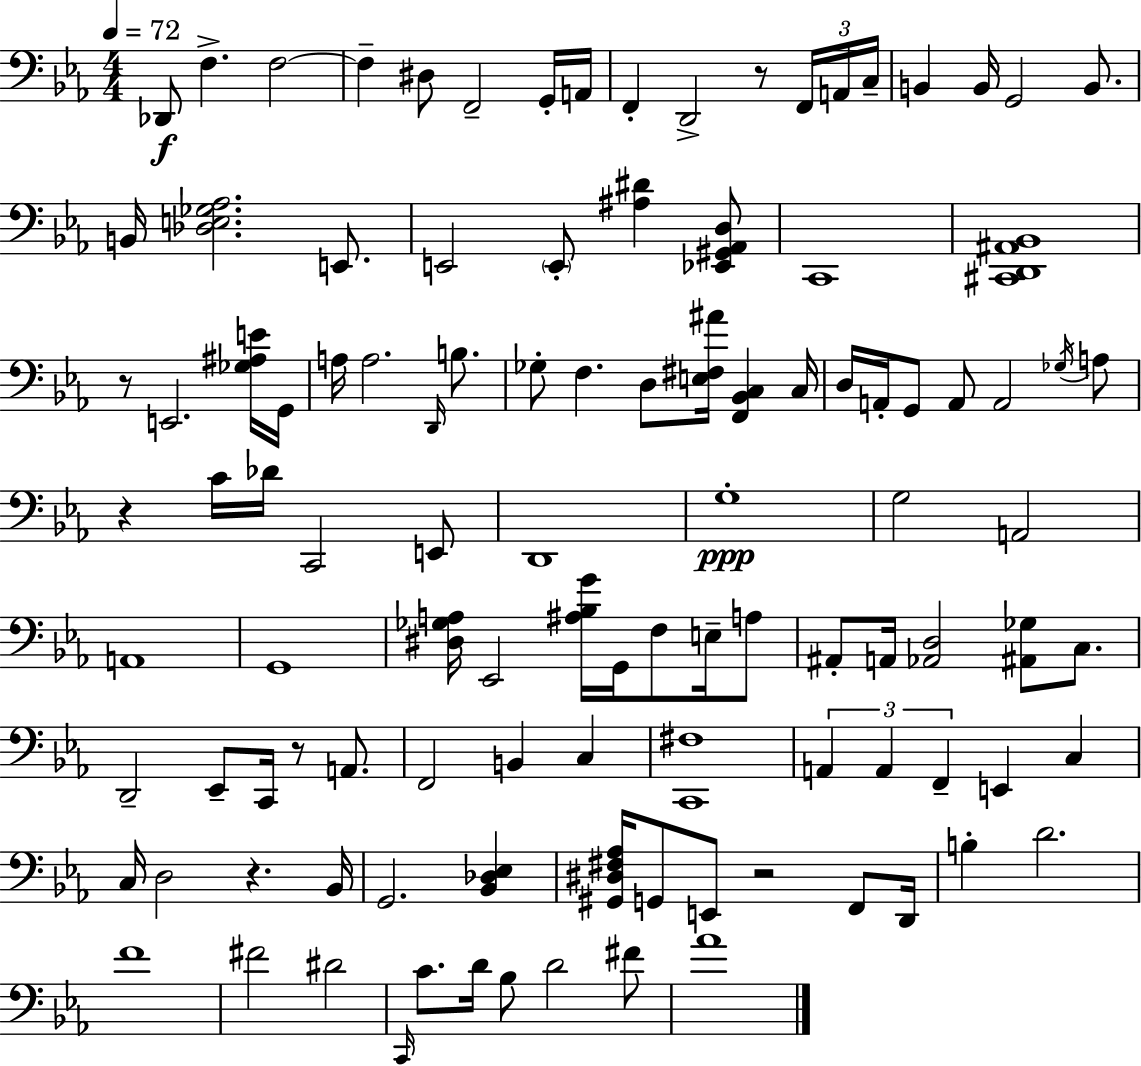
{
  \clef bass
  \numericTimeSignature
  \time 4/4
  \key c \minor
  \tempo 4 = 72
  des,8\f f4.-> f2~ | f4-- dis8 f,2-- g,16-. a,16 | f,4-. d,2-> r8 \tuplet 3/2 { f,16 a,16 c16-- } | b,4 b,16 g,2 b,8. | \break b,16 <des e ges aes>2. e,8. | e,2 \parenthesize e,8-. <ais dis'>4 <ees, gis, aes, d>8 | c,1 | <cis, d, ais, bes,>1 | \break r8 e,2. <ges ais e'>16 g,16 | a16 a2. \grace { d,16 } b8. | ges8-. f4. d8 <e fis ais'>16 <f, bes, c>4 c16 | d16 a,16-. g,8 a,8 a,2 \acciaccatura { ges16 } a8 | \break r4 c'16 des'16 c,2 e,8 | d,1 | g1-.\ppp | g2 a,2 | \break a,1 | g,1 | <dis ges a>16 ees,2 <ais bes g'>16 g,16 f8 e16-- a8 | ais,8-. a,16 <aes, d>2 <ais, ges>8 c8. | \break d,2-- ees,8-- c,16 r8 a,8. | f,2 b,4 c4 | <c, fis>1 | \tuplet 3/2 { a,4 a,4 f,4-- } e,4 c4 | \break c16 d2 r4. bes,16 | g,2. <bes, des ees>4 | <gis, dis fis aes>16 g,8 e,8 r2 f,8 d,16 | b4-. d'2. | \break f'1 | fis'2 dis'2 | \grace { c,16 } c'8. d'16 bes8 d'2 fis'8 | aes'1 | \break \bar "|."
}